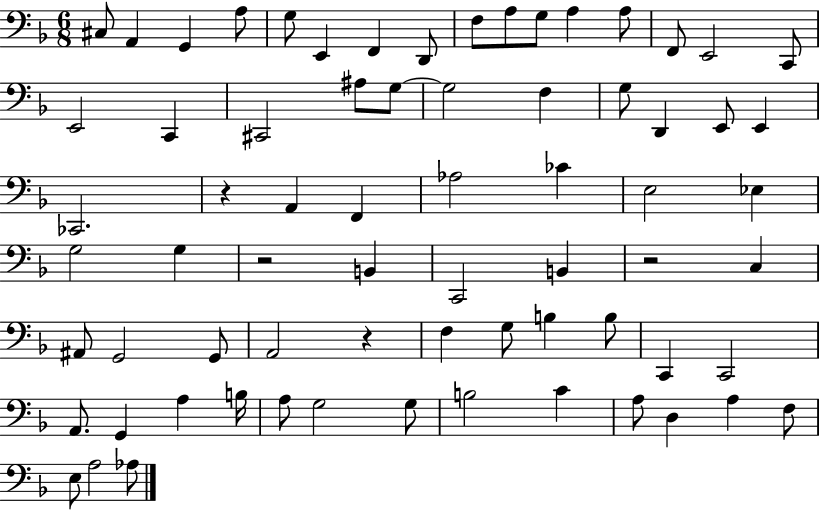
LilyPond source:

{
  \clef bass
  \numericTimeSignature
  \time 6/8
  \key f \major
  cis8 a,4 g,4 a8 | g8 e,4 f,4 d,8 | f8 a8 g8 a4 a8 | f,8 e,2 c,8 | \break e,2 c,4 | cis,2 ais8 g8~ | g2 f4 | g8 d,4 e,8 e,4 | \break ces,2. | r4 a,4 f,4 | aes2 ces'4 | e2 ees4 | \break g2 g4 | r2 b,4 | c,2 b,4 | r2 c4 | \break ais,8 g,2 g,8 | a,2 r4 | f4 g8 b4 b8 | c,4 c,2 | \break a,8. g,4 a4 b16 | a8 g2 g8 | b2 c'4 | a8 d4 a4 f8 | \break e8 a2 aes8 | \bar "|."
}